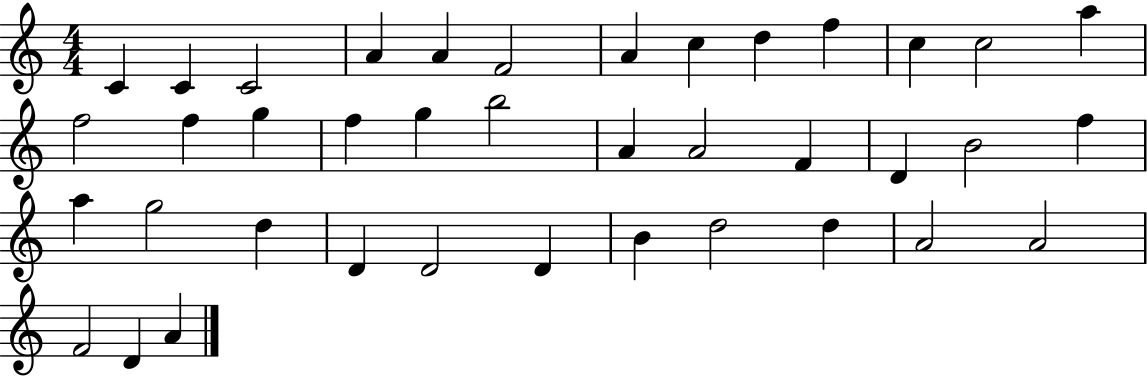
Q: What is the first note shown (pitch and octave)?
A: C4